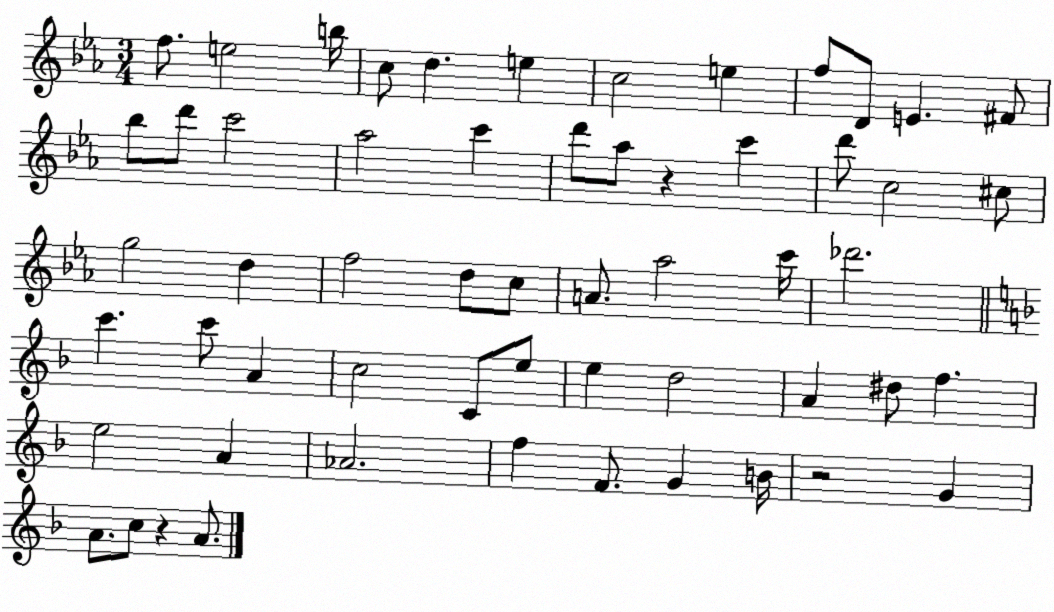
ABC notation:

X:1
T:
M:3/4
L:1/8
K:Eb
f3/2 =e4 =b/2 | c d3 =e2 | c4 =e2 | f D =E3 ^F |
b d' c'4 | a4 c'2 | d' a z2 c'2 | d' c4 ^c |
g4 d2 | f4 d c | =A3/2 _a4 c'/2 | _d'6 ||
K:F
c'3 c' A2 | c4 C e | e2 d4 | A2 ^d f3 |
e4 A2 | _A6 | f2 F3/2 G2 =B/2 | z4 G2 |
A3/2 c z2 A3/2 |]